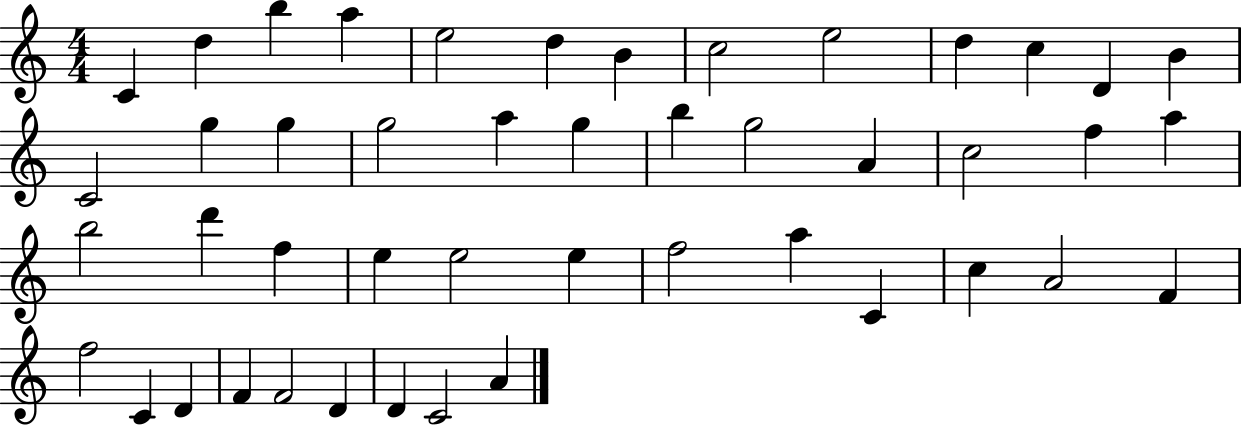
C4/q D5/q B5/q A5/q E5/h D5/q B4/q C5/h E5/h D5/q C5/q D4/q B4/q C4/h G5/q G5/q G5/h A5/q G5/q B5/q G5/h A4/q C5/h F5/q A5/q B5/h D6/q F5/q E5/q E5/h E5/q F5/h A5/q C4/q C5/q A4/h F4/q F5/h C4/q D4/q F4/q F4/h D4/q D4/q C4/h A4/q